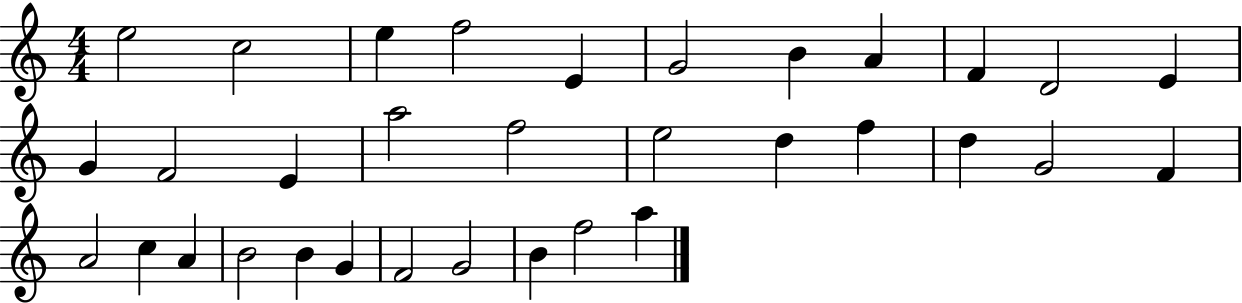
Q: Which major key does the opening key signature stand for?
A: C major